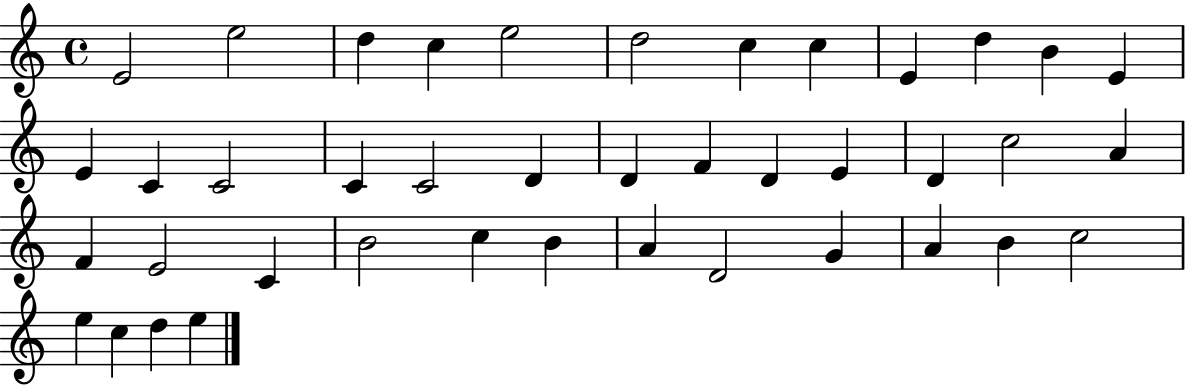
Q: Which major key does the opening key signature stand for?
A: C major